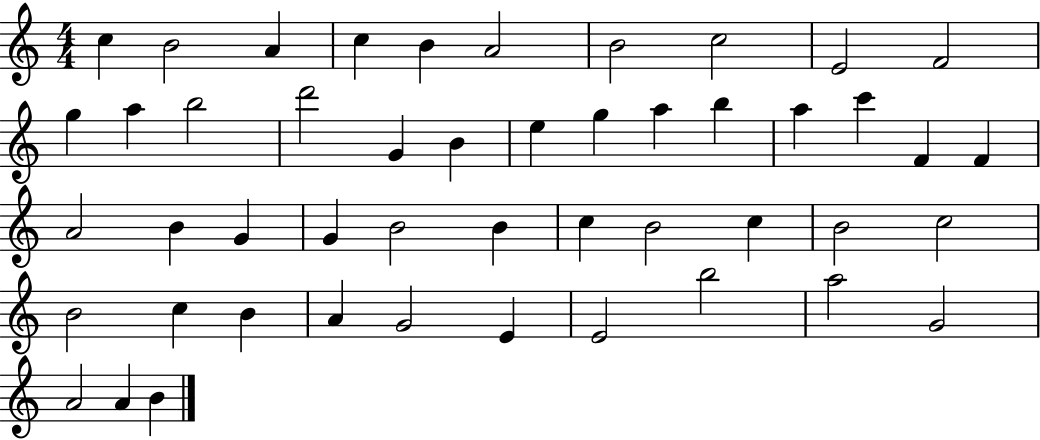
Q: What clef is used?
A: treble